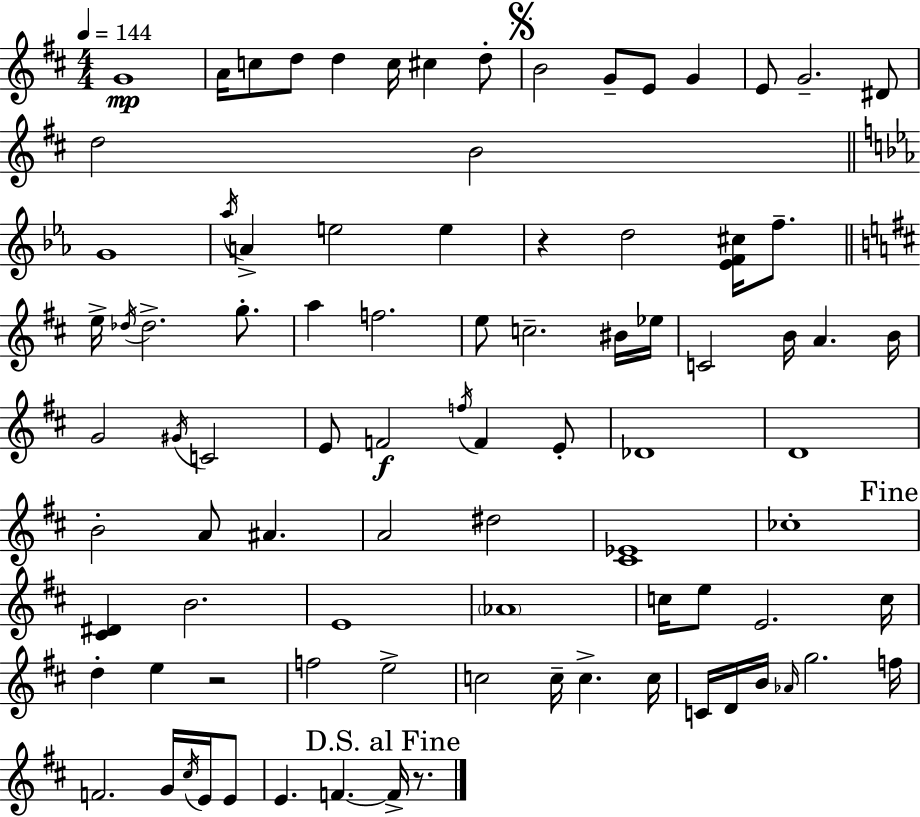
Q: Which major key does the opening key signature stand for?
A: D major